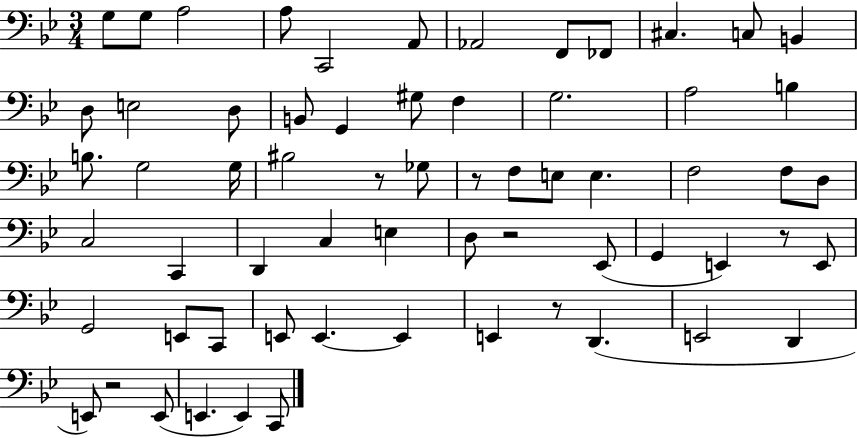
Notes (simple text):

G3/e G3/e A3/h A3/e C2/h A2/e Ab2/h F2/e Fb2/e C#3/q. C3/e B2/q D3/e E3/h D3/e B2/e G2/q G#3/e F3/q G3/h. A3/h B3/q B3/e. G3/h G3/s B#3/h R/e Gb3/e R/e F3/e E3/e E3/q. F3/h F3/e D3/e C3/h C2/q D2/q C3/q E3/q D3/e R/h Eb2/e G2/q E2/q R/e E2/e G2/h E2/e C2/e E2/e E2/q. E2/q E2/q R/e D2/q. E2/h D2/q E2/e R/h E2/e E2/q. E2/q C2/e